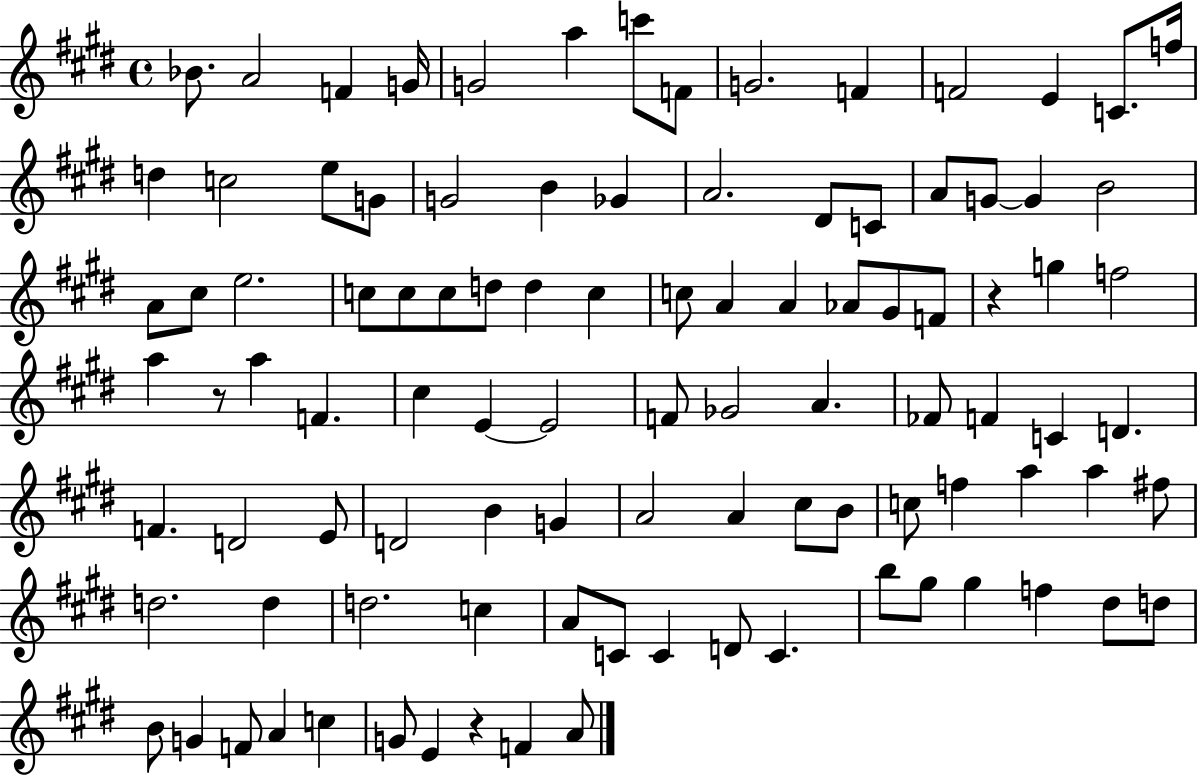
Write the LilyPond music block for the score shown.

{
  \clef treble
  \time 4/4
  \defaultTimeSignature
  \key e \major
  bes'8. a'2 f'4 g'16 | g'2 a''4 c'''8 f'8 | g'2. f'4 | f'2 e'4 c'8. f''16 | \break d''4 c''2 e''8 g'8 | g'2 b'4 ges'4 | a'2. dis'8 c'8 | a'8 g'8~ g'4 b'2 | \break a'8 cis''8 e''2. | c''8 c''8 c''8 d''8 d''4 c''4 | c''8 a'4 a'4 aes'8 gis'8 f'8 | r4 g''4 f''2 | \break a''4 r8 a''4 f'4. | cis''4 e'4~ e'2 | f'8 ges'2 a'4. | fes'8 f'4 c'4 d'4. | \break f'4. d'2 e'8 | d'2 b'4 g'4 | a'2 a'4 cis''8 b'8 | c''8 f''4 a''4 a''4 fis''8 | \break d''2. d''4 | d''2. c''4 | a'8 c'8 c'4 d'8 c'4. | b''8 gis''8 gis''4 f''4 dis''8 d''8 | \break b'8 g'4 f'8 a'4 c''4 | g'8 e'4 r4 f'4 a'8 | \bar "|."
}